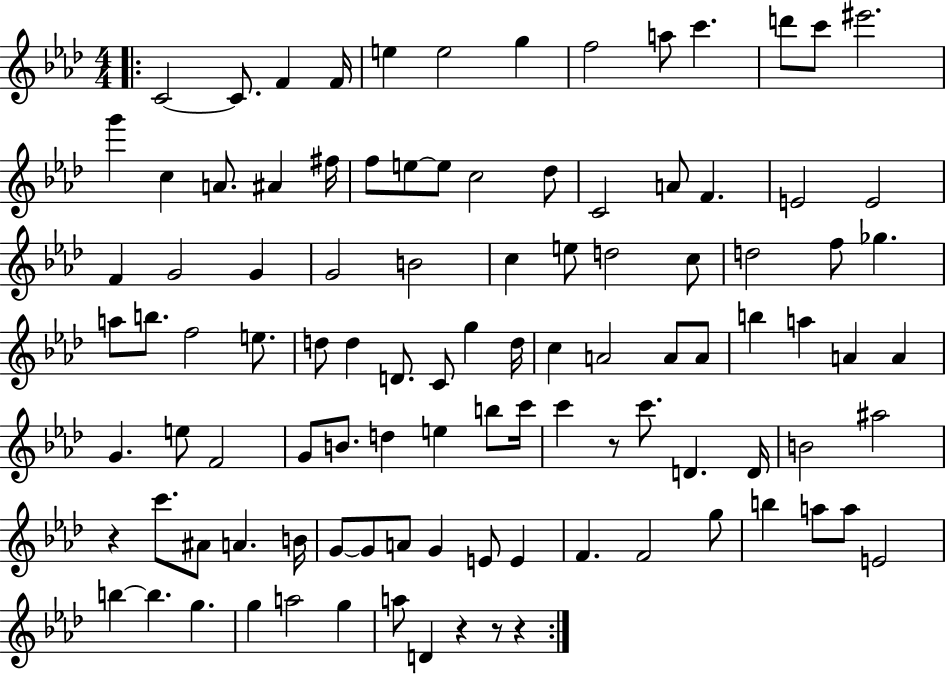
X:1
T:
M:4/4
L:1/8
K:Ab
|: C4- C3/2 F2 F/2 | =e2 =e4 g2 | f4 =a c'3 | =d' c' ^e'6 |
g'2 c2 =A3/2 ^A2 ^f/2 | f =e- =e c4 d | C4 =A F3 | =E4 =E4 |
F2 G4 G2 | G4 =B4 | c2 =e =d4 c | =d4 f _g3 |
=a =b3/2 f4 =e3/2 | =d =d2 =D3/2 C g2 =d/2 | c2 =A4 =A =A | =b2 =a2 =A2 =A2 |
G3 =e F4 | G =B3/2 =d2 =e2 =b c'/2 | c'2 z c'3/2 =D3 =D/2 | =B4 ^a4 |
z2 c'3/2 ^A =A3 =B/2 | G- G =A G2 =E =E2 | F3 F4 g | =b2 =a =a =E4 |
=b2- =b3 g3 | g2 =a4 g2 | =a =D2 z2 z z2 :|